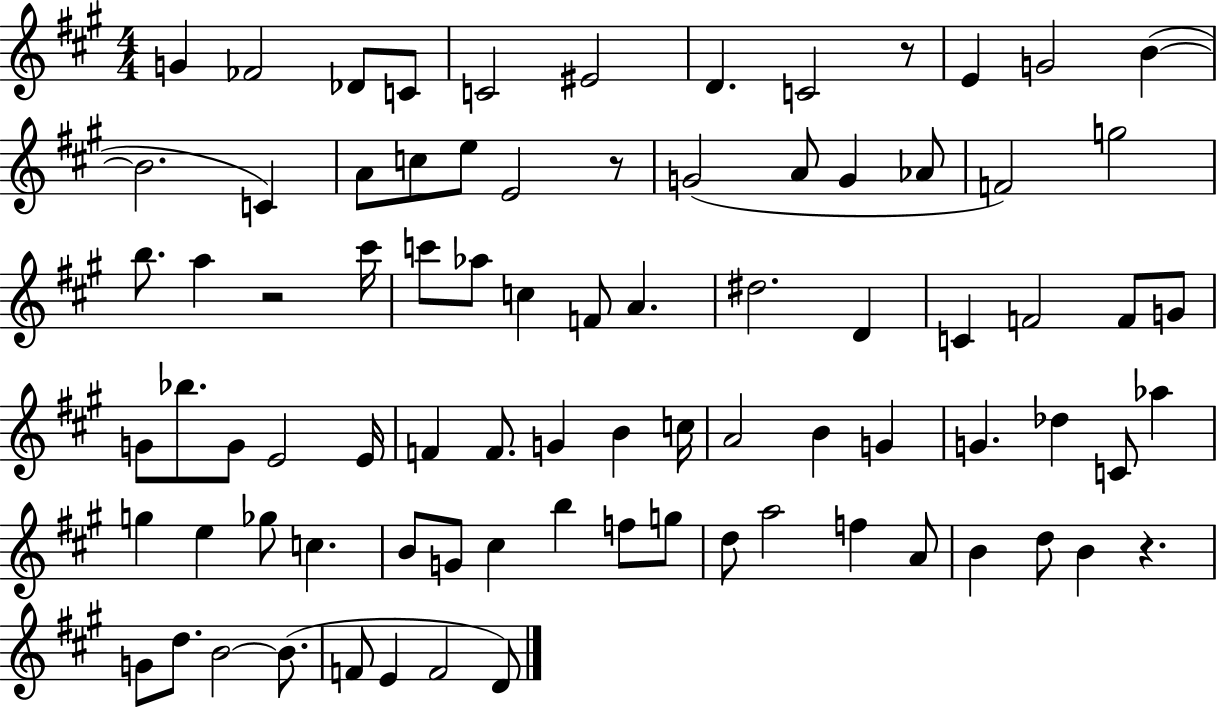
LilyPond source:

{
  \clef treble
  \numericTimeSignature
  \time 4/4
  \key a \major
  g'4 fes'2 des'8 c'8 | c'2 eis'2 | d'4. c'2 r8 | e'4 g'2 b'4~( | \break b'2. c'4) | a'8 c''8 e''8 e'2 r8 | g'2( a'8 g'4 aes'8 | f'2) g''2 | \break b''8. a''4 r2 cis'''16 | c'''8 aes''8 c''4 f'8 a'4. | dis''2. d'4 | c'4 f'2 f'8 g'8 | \break g'8 bes''8. g'8 e'2 e'16 | f'4 f'8. g'4 b'4 c''16 | a'2 b'4 g'4 | g'4. des''4 c'8 aes''4 | \break g''4 e''4 ges''8 c''4. | b'8 g'8 cis''4 b''4 f''8 g''8 | d''8 a''2 f''4 a'8 | b'4 d''8 b'4 r4. | \break g'8 d''8. b'2~ b'8.( | f'8 e'4 f'2 d'8) | \bar "|."
}